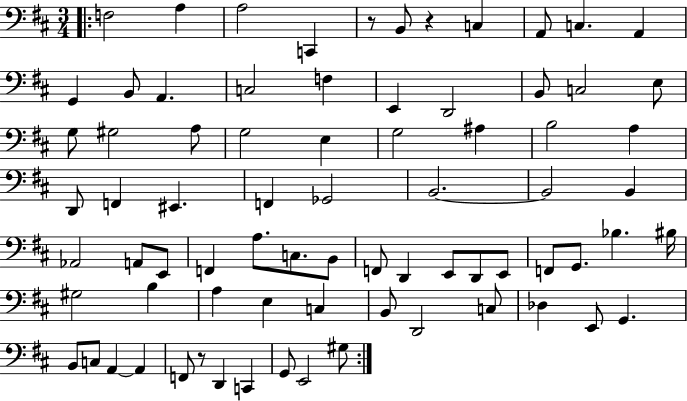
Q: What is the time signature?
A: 3/4